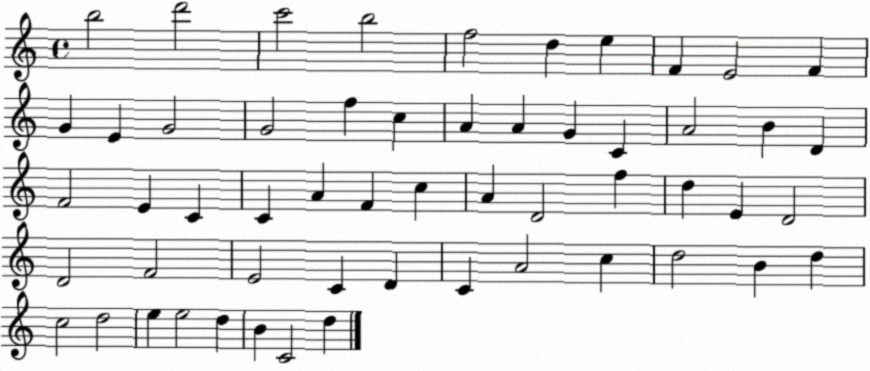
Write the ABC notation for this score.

X:1
T:
M:C
L:1/8
K:C
b4 d'4 | c'4 b4 | f4 d2 e2 | F2 E4 F2 |
G2 E2 G4 | G4 f2 c2 | A2 A2 G2 C2 | A4 B2 D2 |
F4 E2 C2 | C2 A2 F2 c2 | A2 D4 f2 | d2 E2 D4 |
D4 F4 | E4 C2 D2 | C2 A4 c2 | d4 B2 d2 |
c4 d4 | e2 e4 d2 | B2 C4 d2 |]